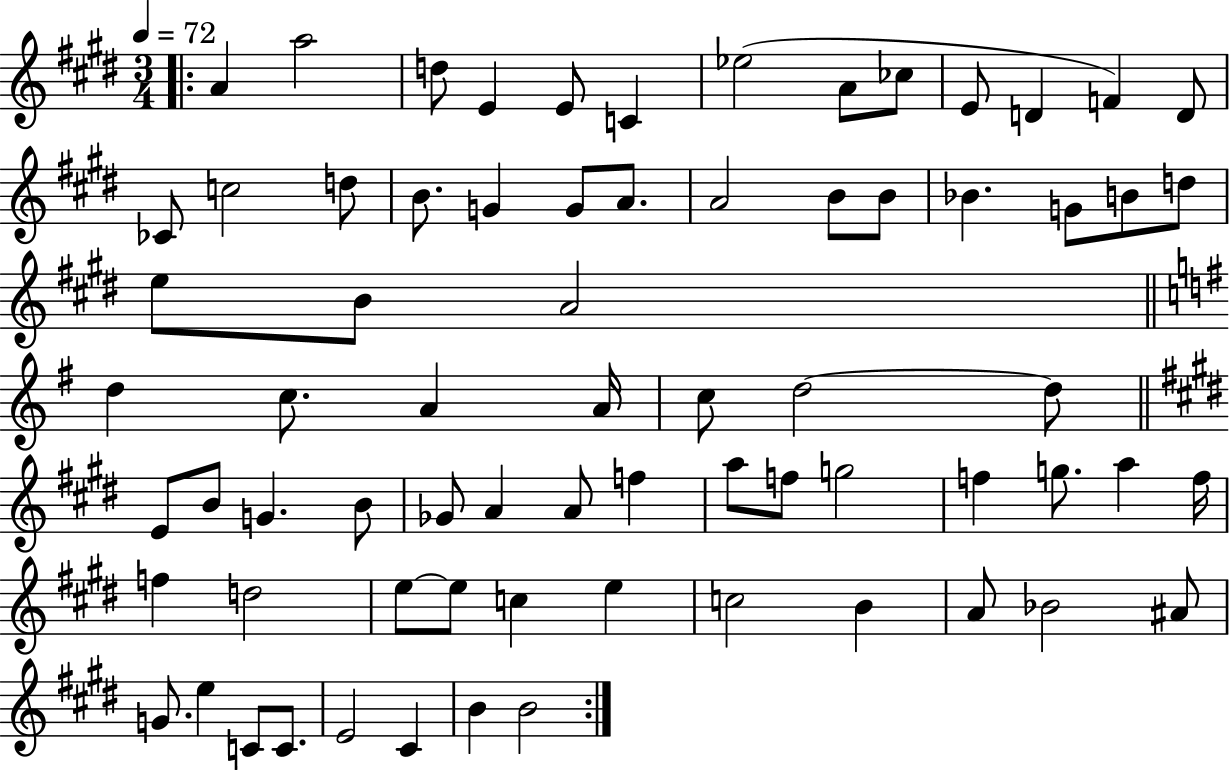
{
  \clef treble
  \numericTimeSignature
  \time 3/4
  \key e \major
  \tempo 4 = 72
  \repeat volta 2 { \bar ".|:" a'4 a''2 | d''8 e'4 e'8 c'4 | ees''2( a'8 ces''8 | e'8 d'4 f'4) d'8 | \break ces'8 c''2 d''8 | b'8. g'4 g'8 a'8. | a'2 b'8 b'8 | bes'4. g'8 b'8 d''8 | \break e''8 b'8 a'2 | \bar "||" \break \key g \major d''4 c''8. a'4 a'16 | c''8 d''2~ d''8 | \bar "||" \break \key e \major e'8 b'8 g'4. b'8 | ges'8 a'4 a'8 f''4 | a''8 f''8 g''2 | f''4 g''8. a''4 f''16 | \break f''4 d''2 | e''8~ e''8 c''4 e''4 | c''2 b'4 | a'8 bes'2 ais'8 | \break g'8. e''4 c'8 c'8. | e'2 cis'4 | b'4 b'2 | }
}